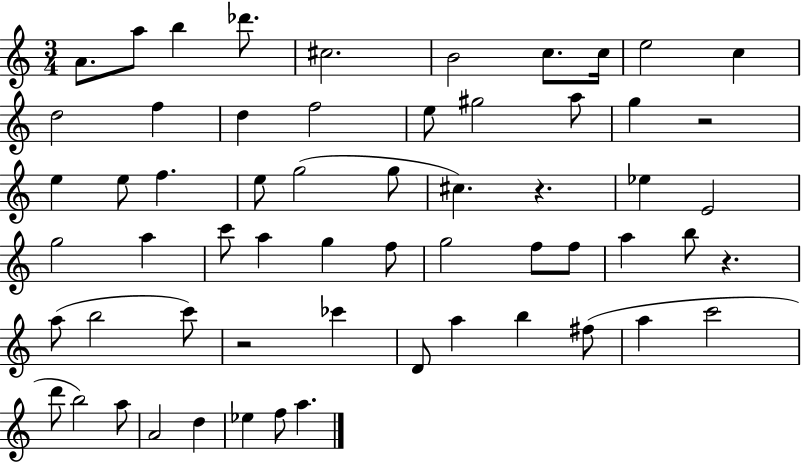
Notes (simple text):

A4/e. A5/e B5/q Db6/e. C#5/h. B4/h C5/e. C5/s E5/h C5/q D5/h F5/q D5/q F5/h E5/e G#5/h A5/e G5/q R/h E5/q E5/e F5/q. E5/e G5/h G5/e C#5/q. R/q. Eb5/q E4/h G5/h A5/q C6/e A5/q G5/q F5/e G5/h F5/e F5/e A5/q B5/e R/q. A5/e B5/h C6/e R/h Cb6/q D4/e A5/q B5/q F#5/e A5/q C6/h D6/e B5/h A5/e A4/h D5/q Eb5/q F5/e A5/q.